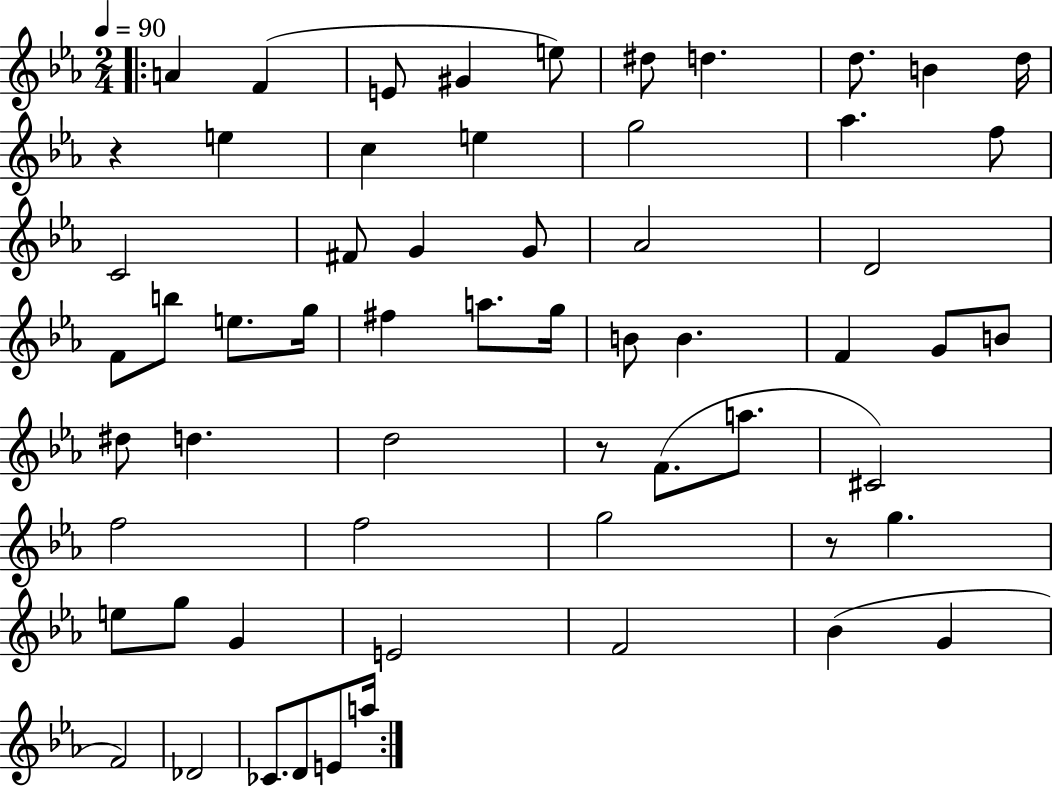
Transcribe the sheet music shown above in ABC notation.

X:1
T:
M:2/4
L:1/8
Q:1/4=90
K:Eb
|: =A2 (F2 | =E ^G2 =e) | ^d =d3 | d3/2 =B2 d/2 |
z2 =e2 | c2 =e2 | g4 | a3 f |
C4 | ^F G2 G | A4 | D4 |
F =b =e3/2 g/2 | ^f2 =a3/2 g/2 | =B =B3 | F2 G =B |
^d =d3 | d4 | z (F3/2 =a3/2 | ^C4) |
f4 | f4 | g4 | z g3 |
=e g G2 | =E4 | F4 | (B2 G2 |
F4) | _D4 | _C3/2 D =E =a/2 :|